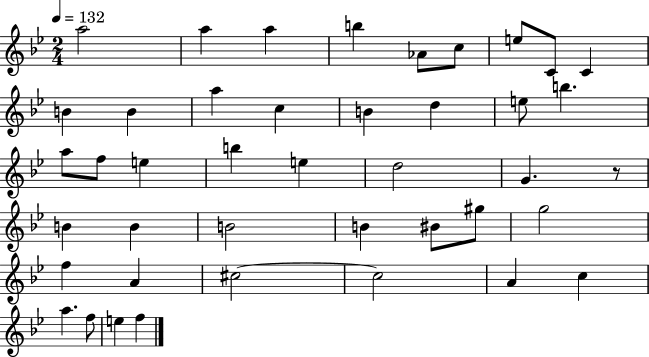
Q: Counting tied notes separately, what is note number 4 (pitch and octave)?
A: B5